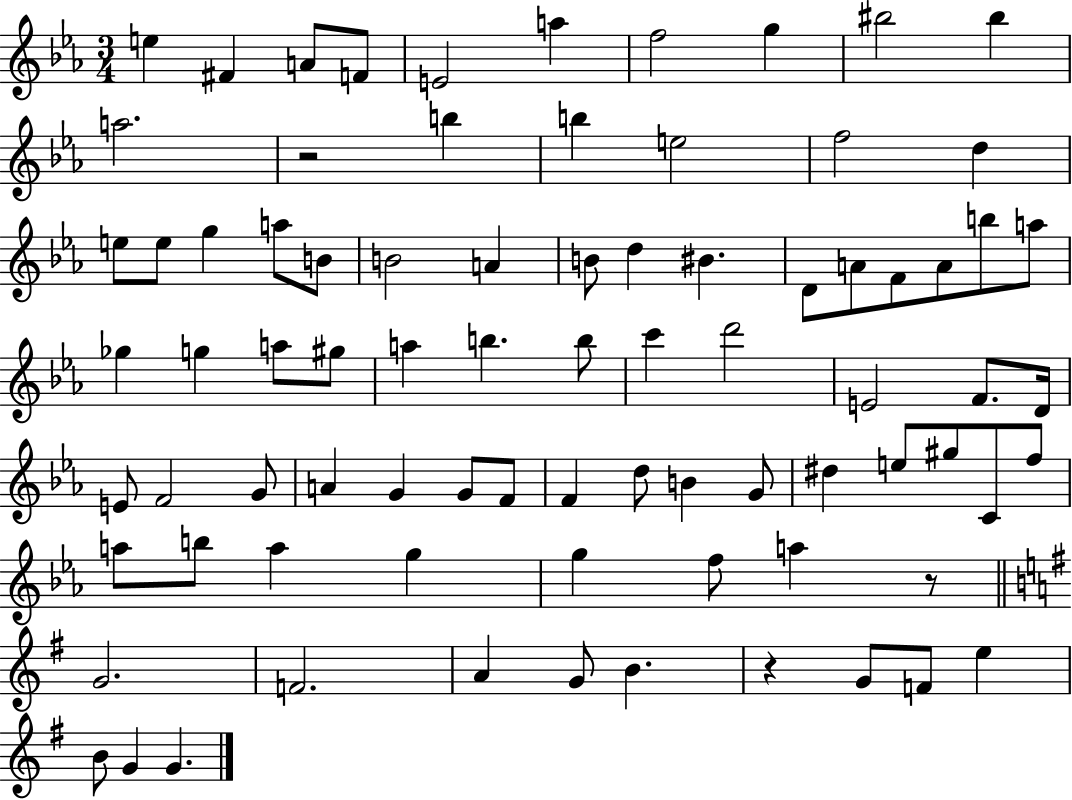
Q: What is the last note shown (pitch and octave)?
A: G4